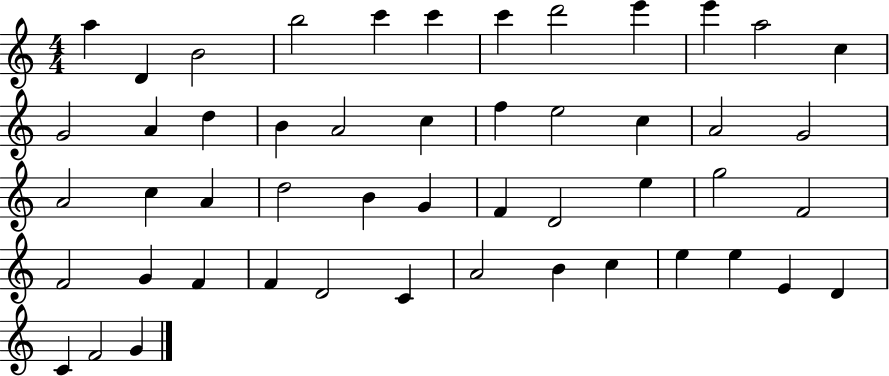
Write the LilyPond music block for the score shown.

{
  \clef treble
  \numericTimeSignature
  \time 4/4
  \key c \major
  a''4 d'4 b'2 | b''2 c'''4 c'''4 | c'''4 d'''2 e'''4 | e'''4 a''2 c''4 | \break g'2 a'4 d''4 | b'4 a'2 c''4 | f''4 e''2 c''4 | a'2 g'2 | \break a'2 c''4 a'4 | d''2 b'4 g'4 | f'4 d'2 e''4 | g''2 f'2 | \break f'2 g'4 f'4 | f'4 d'2 c'4 | a'2 b'4 c''4 | e''4 e''4 e'4 d'4 | \break c'4 f'2 g'4 | \bar "|."
}